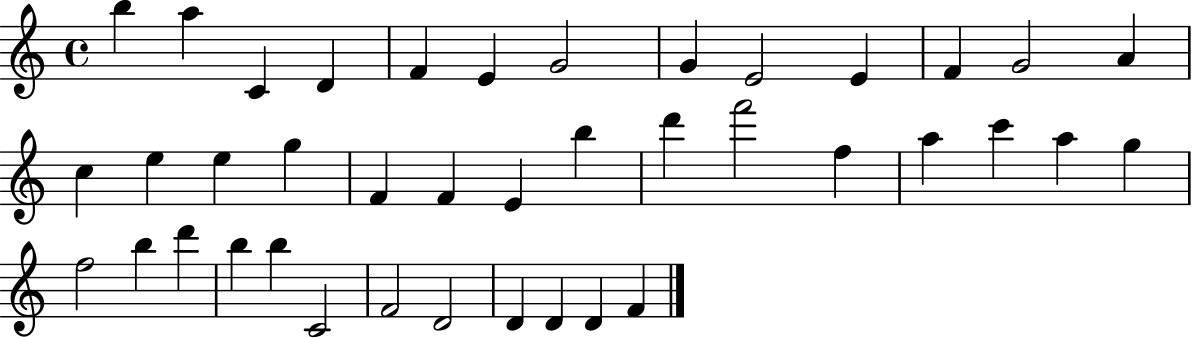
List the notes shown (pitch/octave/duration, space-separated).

B5/q A5/q C4/q D4/q F4/q E4/q G4/h G4/q E4/h E4/q F4/q G4/h A4/q C5/q E5/q E5/q G5/q F4/q F4/q E4/q B5/q D6/q F6/h F5/q A5/q C6/q A5/q G5/q F5/h B5/q D6/q B5/q B5/q C4/h F4/h D4/h D4/q D4/q D4/q F4/q